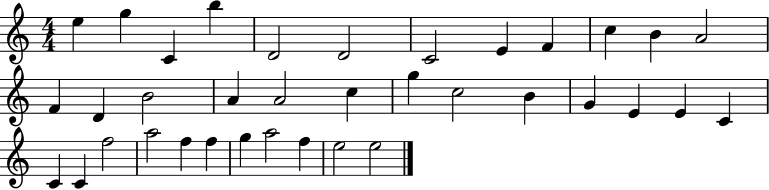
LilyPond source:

{
  \clef treble
  \numericTimeSignature
  \time 4/4
  \key c \major
  e''4 g''4 c'4 b''4 | d'2 d'2 | c'2 e'4 f'4 | c''4 b'4 a'2 | \break f'4 d'4 b'2 | a'4 a'2 c''4 | g''4 c''2 b'4 | g'4 e'4 e'4 c'4 | \break c'4 c'4 f''2 | a''2 f''4 f''4 | g''4 a''2 f''4 | e''2 e''2 | \break \bar "|."
}